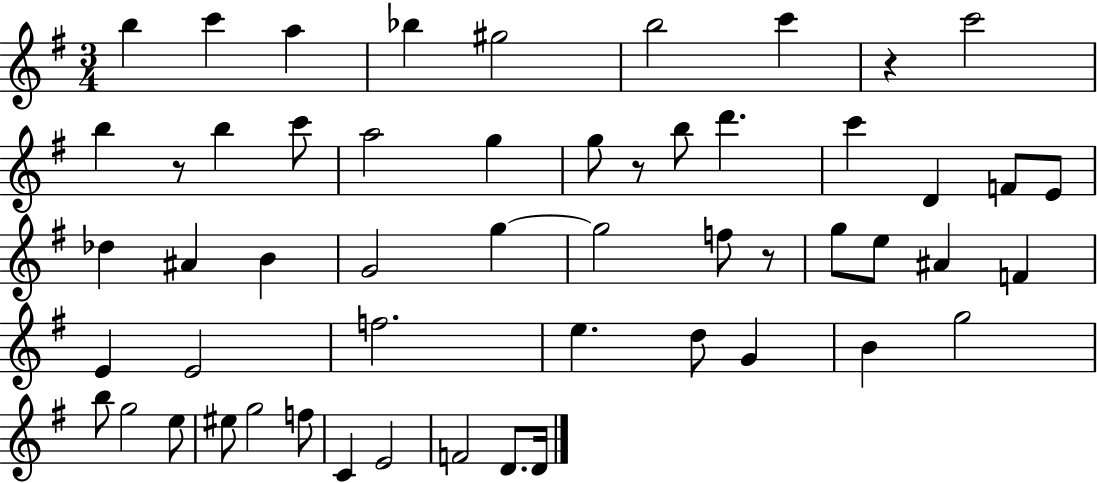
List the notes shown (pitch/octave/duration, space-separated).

B5/q C6/q A5/q Bb5/q G#5/h B5/h C6/q R/q C6/h B5/q R/e B5/q C6/e A5/h G5/q G5/e R/e B5/e D6/q. C6/q D4/q F4/e E4/e Db5/q A#4/q B4/q G4/h G5/q G5/h F5/e R/e G5/e E5/e A#4/q F4/q E4/q E4/h F5/h. E5/q. D5/e G4/q B4/q G5/h B5/e G5/h E5/e E#5/e G5/h F5/e C4/q E4/h F4/h D4/e. D4/s